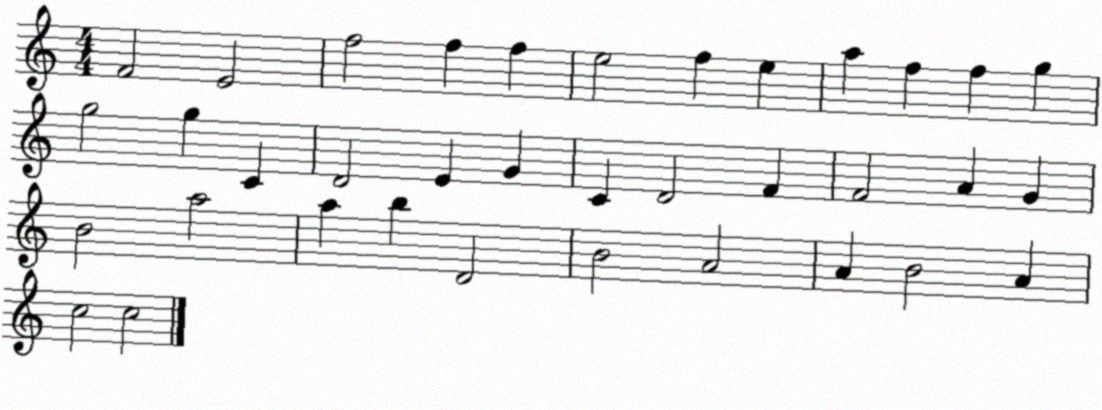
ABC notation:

X:1
T:
M:4/4
L:1/8
K:C
F4 E4 | f4 f2 f2 | e4 f2 e2 | a2 f2 f2 g2 |
g4 g2 C2 | D4 E2 G2 | C2 D4 F2 | F4 A2 G2 |
B4 a4 | a2 b2 D4 | B4 A4 | A2 B4 A2 |
c4 c4 |]